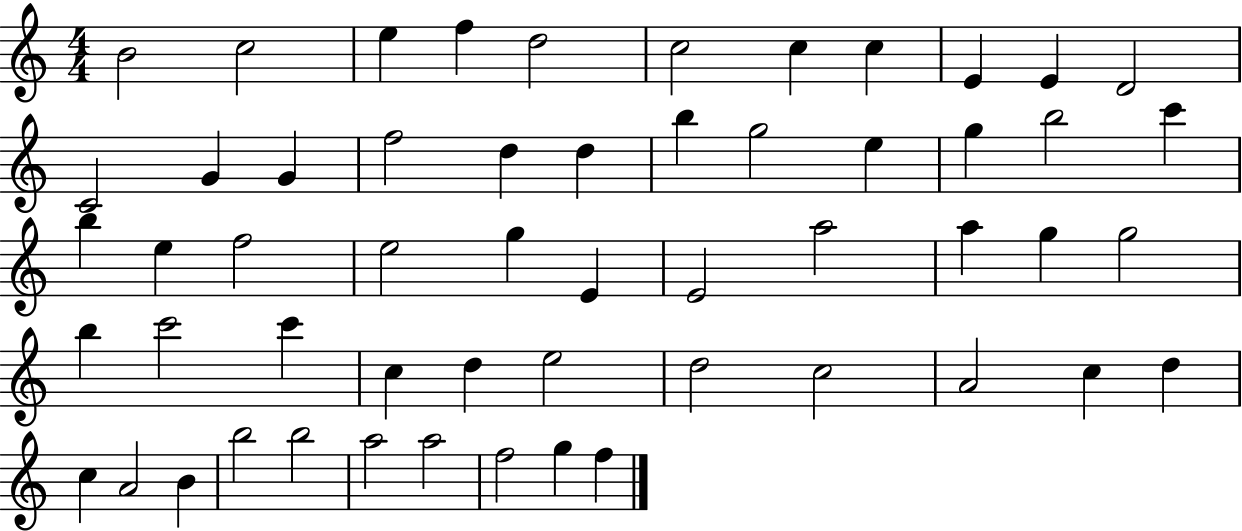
{
  \clef treble
  \numericTimeSignature
  \time 4/4
  \key c \major
  b'2 c''2 | e''4 f''4 d''2 | c''2 c''4 c''4 | e'4 e'4 d'2 | \break c'2 g'4 g'4 | f''2 d''4 d''4 | b''4 g''2 e''4 | g''4 b''2 c'''4 | \break b''4 e''4 f''2 | e''2 g''4 e'4 | e'2 a''2 | a''4 g''4 g''2 | \break b''4 c'''2 c'''4 | c''4 d''4 e''2 | d''2 c''2 | a'2 c''4 d''4 | \break c''4 a'2 b'4 | b''2 b''2 | a''2 a''2 | f''2 g''4 f''4 | \break \bar "|."
}